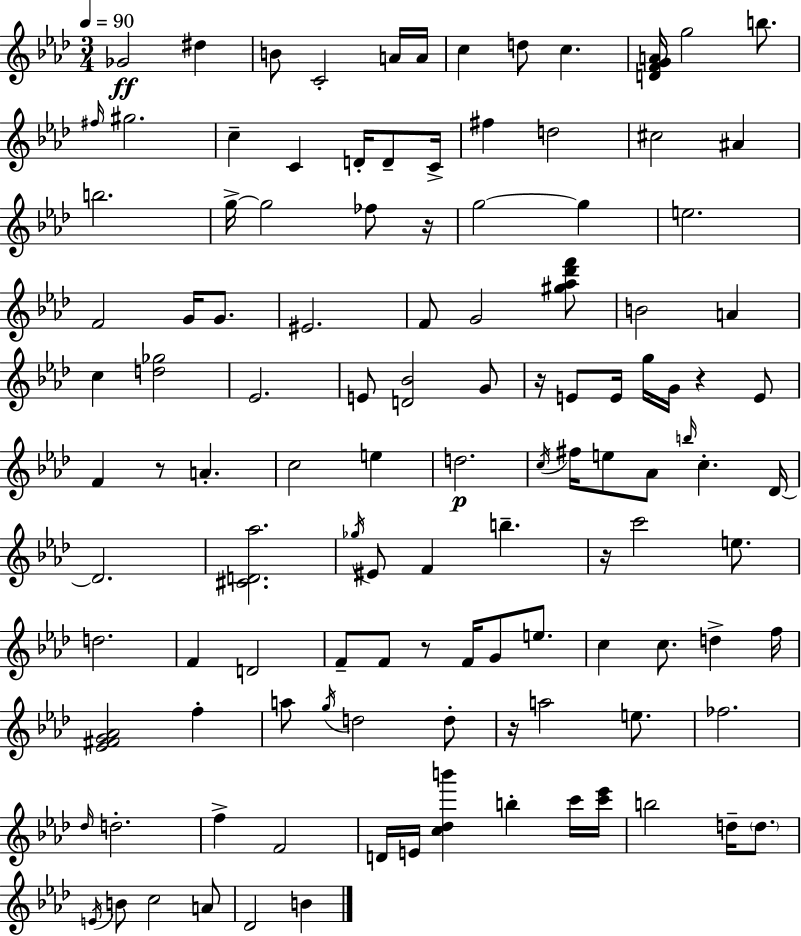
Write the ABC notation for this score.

X:1
T:
M:3/4
L:1/8
Q:1/4=90
K:Fm
!ff!_G4 ^d2 | =B .C4 =A/2 =A/2 | c2 =d c3 | [=DFG=A]/2 g4 =b3/2 |
{^f/2} ^g6 | !tenuto!c2 C2 .=D/2 !tenuto!=D !accent!C/2 | ^f2 =d4 | ^c4 ^A2 |
=b6 | !accent!g/2- g4 _f z/2 | g4- g2 | =e6 |
F4 G/2 G3/2 | ^E6 | F G4 [^gad'f'] | =B4 =A2 |
c2 [=d_g]4 | E6 | =E [=DB]4 G | z/2 =E =E/2 g/2 G/2 z2 =E |
F2 z .=A3 | c4 =e2 | !p!=d6 | {/c/2} ^f/2 =e A {=b/2} .c3 D/2- |
D6 | [^C=Da]6 | {/_g/2} ^E F2 !tenuto!=b3 | z/2 c'4 =e3/2 |
=d6 | F2 =D4 | !tenuto!F F z F/2 G =e3/2 | c2 c3/2 !accent!=d2 f/2 |
[E^FGA]4 .=f2 | =a {/g/2} =d4 .=d | z/2 =a4 =e3/2 | _f6 |
{d/2} .=d6 | !accent!f2 F4 | =D/2 =E/2 [c_d=b']2 .=b2 c'/2 [c'_e']/2 | =b4 !tenuto!=d/2 =d3/2 |
{/=E/2} =B c4 =A | D4 =B2 |]